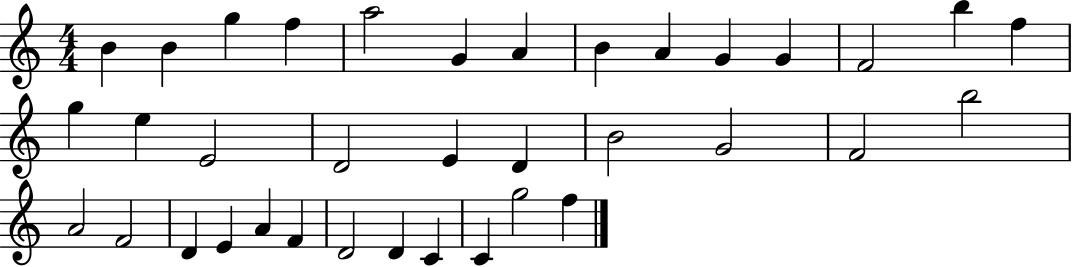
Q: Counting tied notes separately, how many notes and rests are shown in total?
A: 36